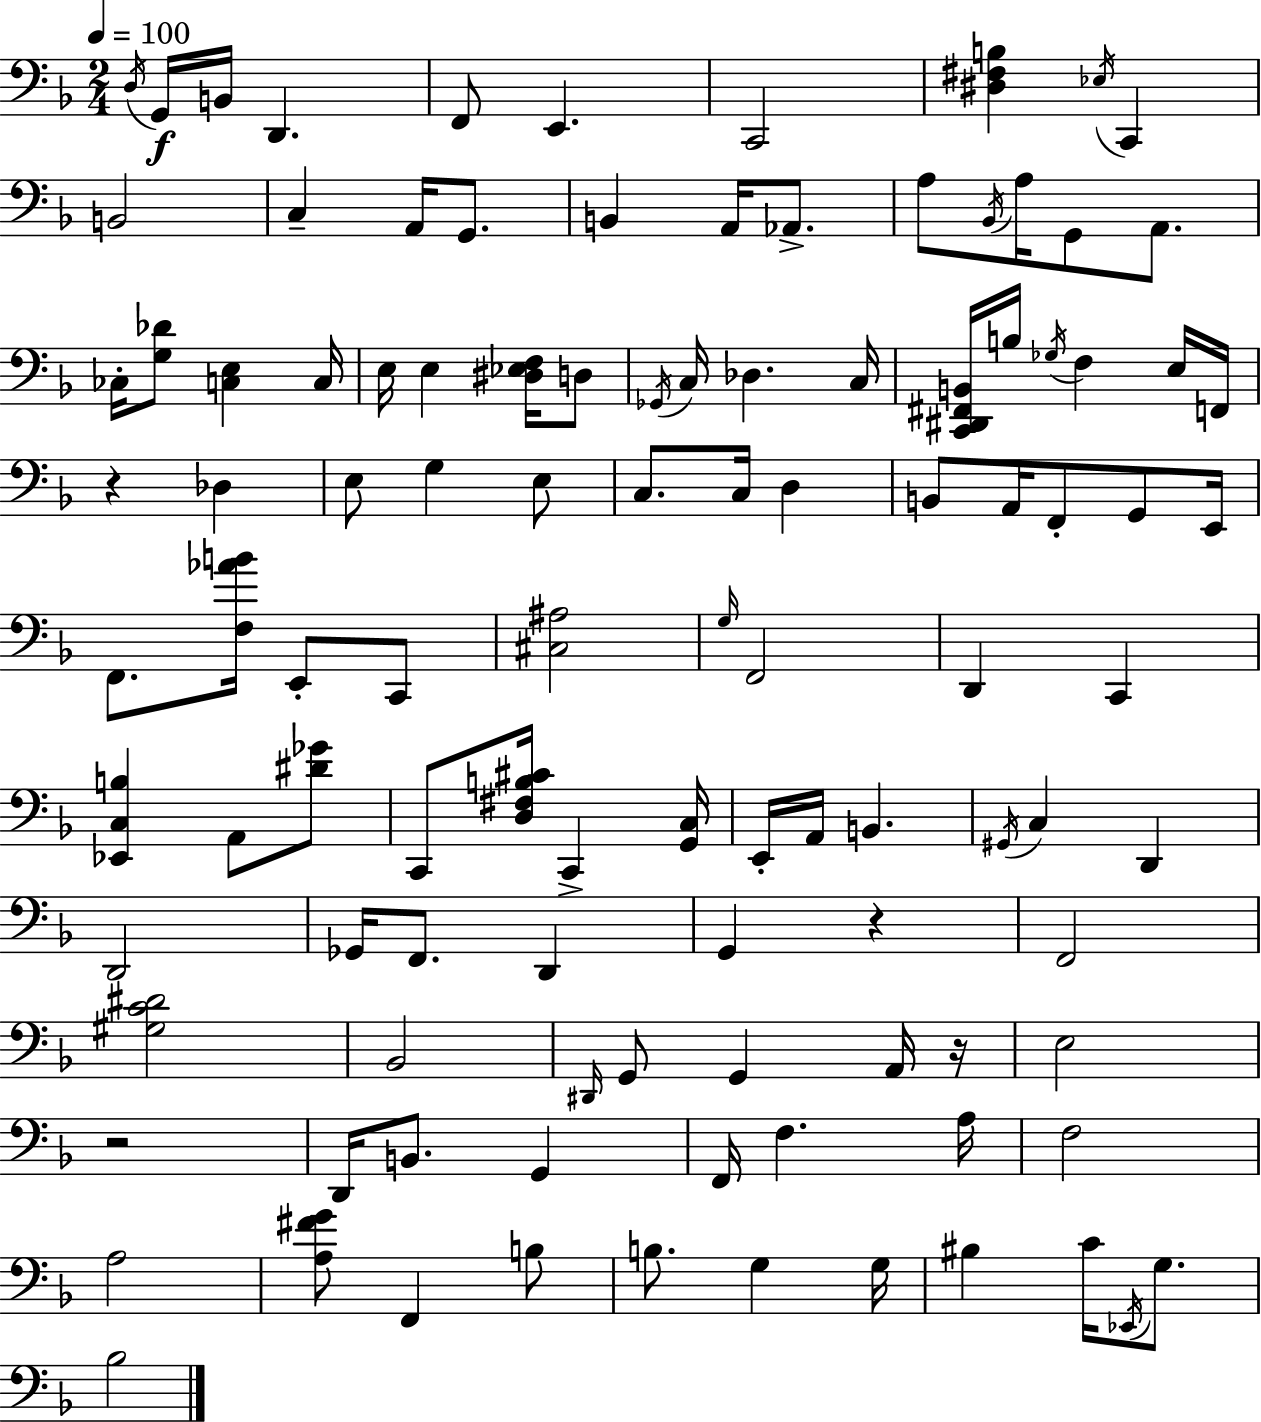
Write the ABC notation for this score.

X:1
T:
M:2/4
L:1/8
Q:1/4=100
K:Dm clef=bass
{/D,/2} !f!G,,/2 =B,,/2 D,,3 | F,, E,,3 | C,,4 | [^D,^F,=B,]2 {/_E,/2} C,,2 |
=B,,4 | !tenuto!C,2 A,,/2 G,,3/2 | =B,,2 A,,/2 !accent!_A,,3/2 | A, {/B,,/2} A,/2 G,, A,,3/2 |
._C,/2 [G,_D] [=C,E,]2 =C,/2 | E,/2 E,2 [^D,_E,F,]/2 =D, | {/_G,,/2} C,/2 _D,3 C,/2 | [C,,^D,,^F,,=B,,]/2 =B,/2 {/_G,/2} =F,2 E,/2 =F,,/2 |
z2 _D,2 | E, G,2 E, | C,3/2 C,/2 D,2 | =B,, A,,/2 .F,, G,, E,,/2 |
F,,3/2 [F,_A=B]/2 .E,, C,, | [^C,^A,]4 | {G,/2} F,,4 | D,,2 C,,2 |
[_E,,C,=B,]2 A,, [^D_G] | C,, [D,^F,=B,^C]/2 !accent!=C,,2 [G,,=C,]/2 | .E,,/2 A,,/2 =B,,3 | {/^G,,/2} C,2 D,,2 |
D,,4 | _G,,/2 F,,3/2 D,,2 | G,,2 z2 | F,,4 |
[^G,C^D]4 | B,,4 | {^D,,/2} G,, G,,2 A,,/2 z/2 | E,4 |
z4 | D,,/2 =B,,3/2 G,,2 | F,,/2 F,3 A,/2 | F,4 |
A,4 | [A,^FG] =F,,2 =B, | =B,3/2 G,2 G,/2 | ^B,2 C/2 {/_E,,/2} G,3/2 |
B,4 |]